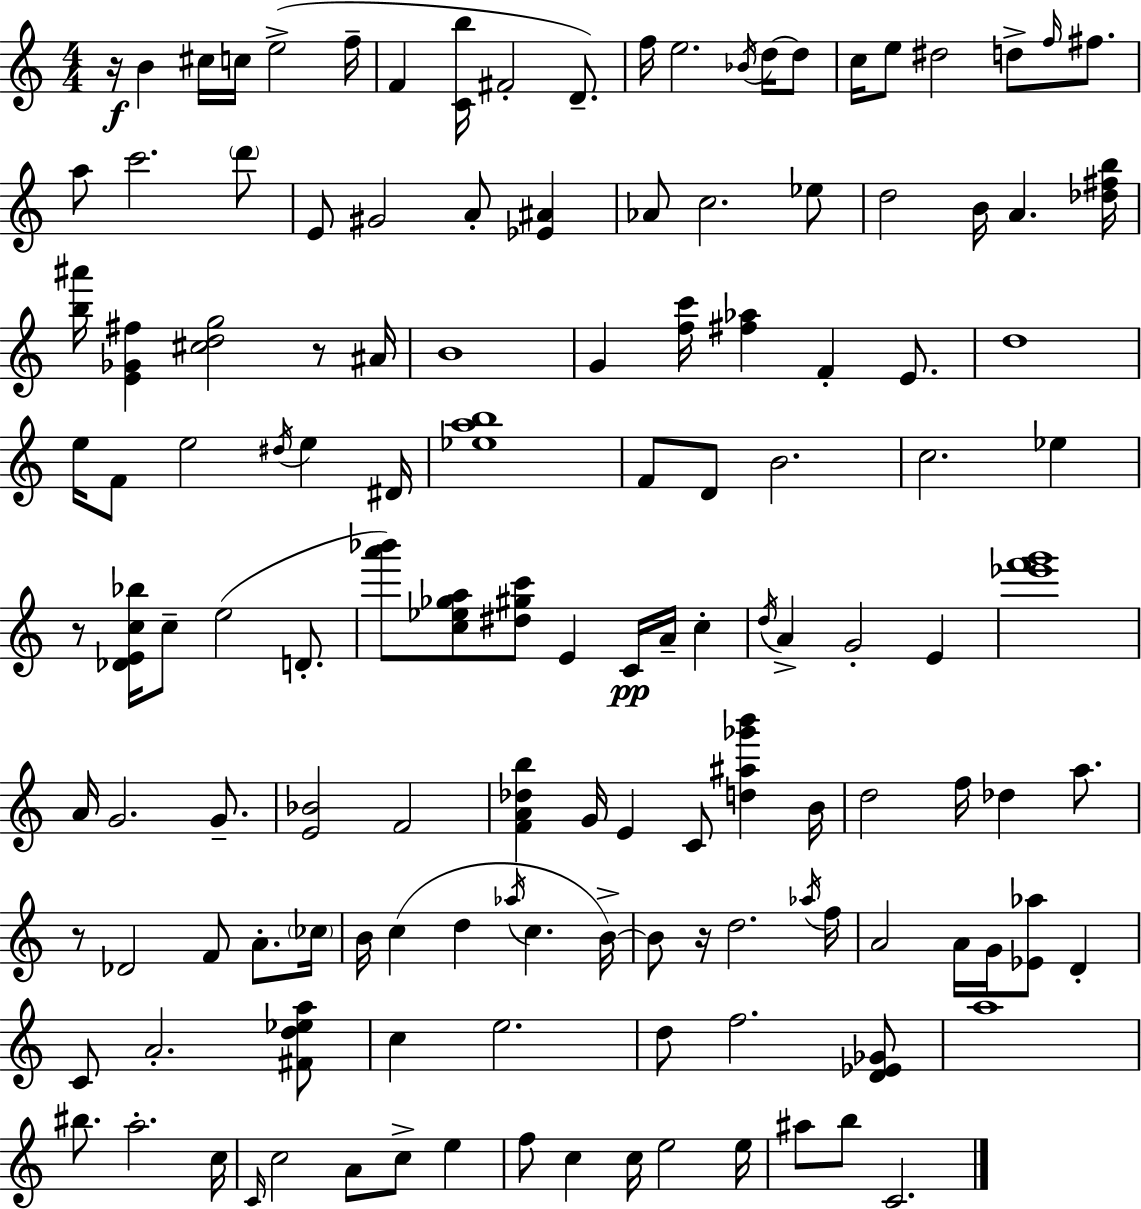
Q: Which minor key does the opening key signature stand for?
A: A minor